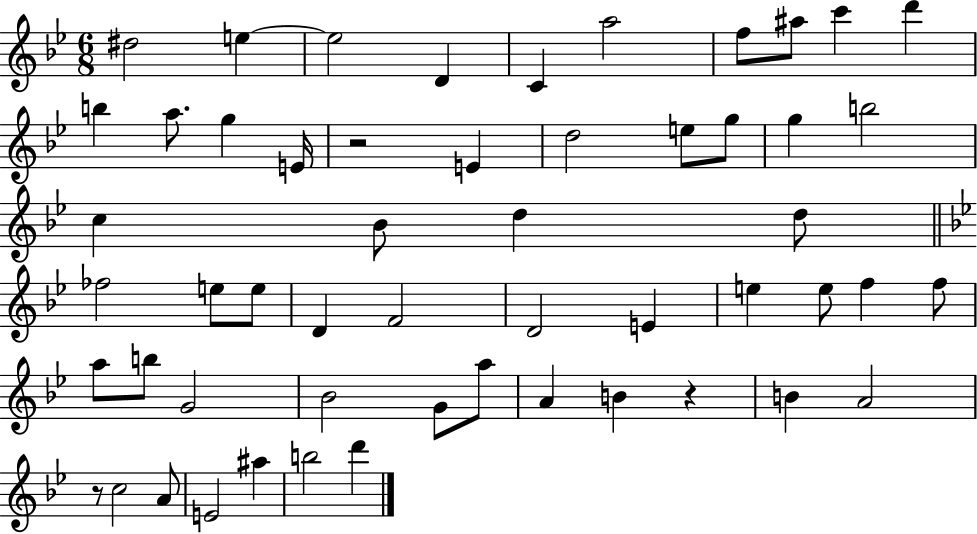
X:1
T:
M:6/8
L:1/8
K:Bb
^d4 =e2- | =e4 D2 | C2 a4 | f ^a c'2 d'2 |
=b2 a3/2 g2 =E/2 | z4 =E2 | d4 =e g | g2 =b4 |
c2 B d2 d ||
K:Gm
_f4 =e =e | D2 F4 | D4 =E2 | =e2 =e f2 f |
a =b G4 | B4 G a | A2 =B2 z2 | =B2 A4 |
z c4 A | =E4 ^a2 | =b4 d'2 |]